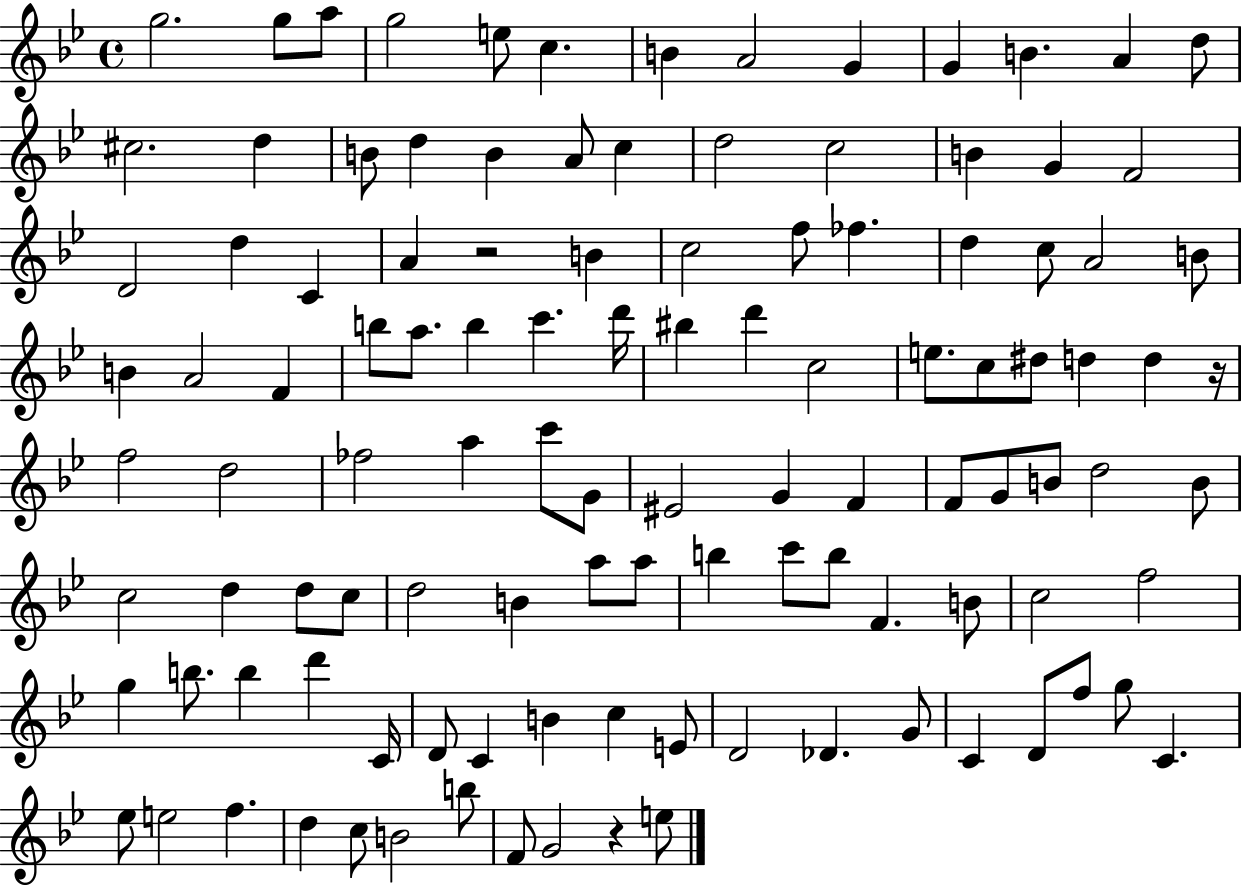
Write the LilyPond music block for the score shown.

{
  \clef treble
  \time 4/4
  \defaultTimeSignature
  \key bes \major
  g''2. g''8 a''8 | g''2 e''8 c''4. | b'4 a'2 g'4 | g'4 b'4. a'4 d''8 | \break cis''2. d''4 | b'8 d''4 b'4 a'8 c''4 | d''2 c''2 | b'4 g'4 f'2 | \break d'2 d''4 c'4 | a'4 r2 b'4 | c''2 f''8 fes''4. | d''4 c''8 a'2 b'8 | \break b'4 a'2 f'4 | b''8 a''8. b''4 c'''4. d'''16 | bis''4 d'''4 c''2 | e''8. c''8 dis''8 d''4 d''4 r16 | \break f''2 d''2 | fes''2 a''4 c'''8 g'8 | eis'2 g'4 f'4 | f'8 g'8 b'8 d''2 b'8 | \break c''2 d''4 d''8 c''8 | d''2 b'4 a''8 a''8 | b''4 c'''8 b''8 f'4. b'8 | c''2 f''2 | \break g''4 b''8. b''4 d'''4 c'16 | d'8 c'4 b'4 c''4 e'8 | d'2 des'4. g'8 | c'4 d'8 f''8 g''8 c'4. | \break ees''8 e''2 f''4. | d''4 c''8 b'2 b''8 | f'8 g'2 r4 e''8 | \bar "|."
}